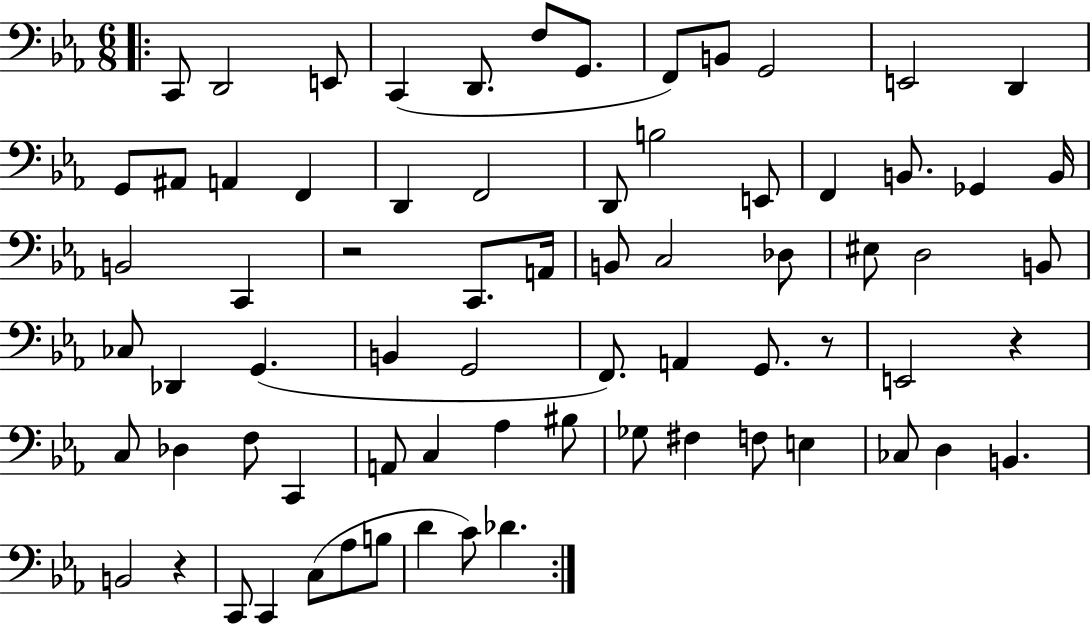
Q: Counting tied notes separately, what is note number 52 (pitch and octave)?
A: B#3